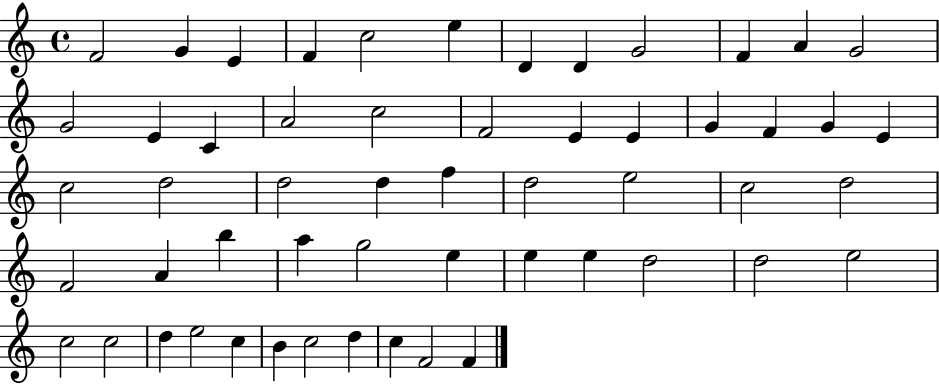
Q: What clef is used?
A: treble